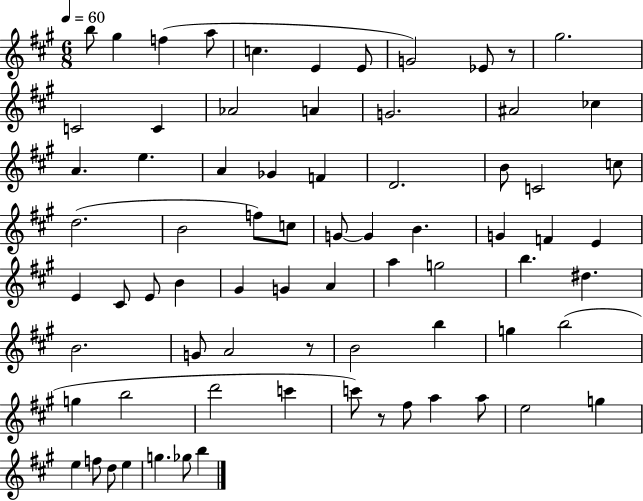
{
  \clef treble
  \numericTimeSignature
  \time 6/8
  \key a \major
  \tempo 4 = 60
  b''8 gis''4 f''4( a''8 | c''4. e'4 e'8 | g'2) ees'8 r8 | gis''2. | \break c'2 c'4 | aes'2 a'4 | g'2. | ais'2 ces''4 | \break a'4. e''4. | a'4 ges'4 f'4 | d'2. | b'8 c'2 c''8 | \break d''2.( | b'2 f''8) c''8 | g'8~ g'4 b'4. | g'4 f'4 e'4 | \break e'4 cis'8 e'8 b'4 | gis'4 g'4 a'4 | a''4 g''2 | b''4. dis''4. | \break b'2. | g'8 a'2 r8 | b'2 b''4 | g''4 b''2( | \break g''4 b''2 | d'''2 c'''4 | c'''8) r8 fis''8 a''4 a''8 | e''2 g''4 | \break e''4 f''8 d''8 e''4 | g''4. ges''8 b''4 | \bar "|."
}